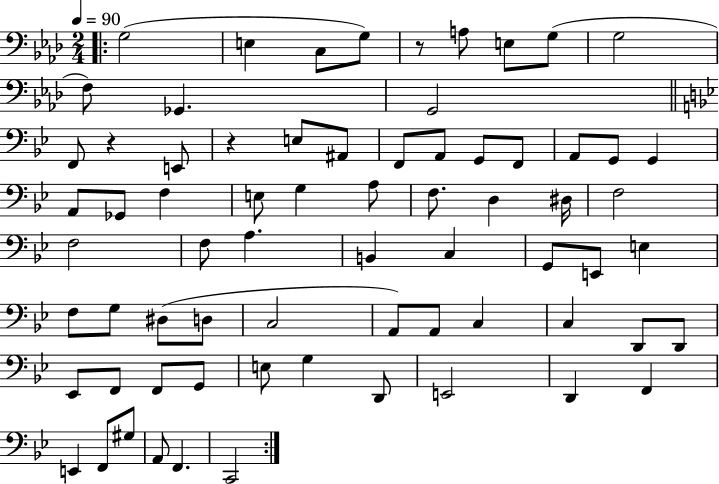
G3/h E3/q C3/e G3/e R/e A3/e E3/e G3/e G3/h F3/e Gb2/q. G2/h F2/e R/q E2/e R/q E3/e A#2/e F2/e A2/e G2/e F2/e A2/e G2/e G2/q A2/e Gb2/e F3/q E3/e G3/q A3/e F3/e. D3/q D#3/s F3/h F3/h F3/e A3/q. B2/q C3/q G2/e E2/e E3/q F3/e G3/e D#3/e D3/e C3/h A2/e A2/e C3/q C3/q D2/e D2/e Eb2/e F2/e F2/e G2/e E3/e G3/q D2/e E2/h D2/q F2/q E2/q F2/e G#3/e A2/e F2/q. C2/h